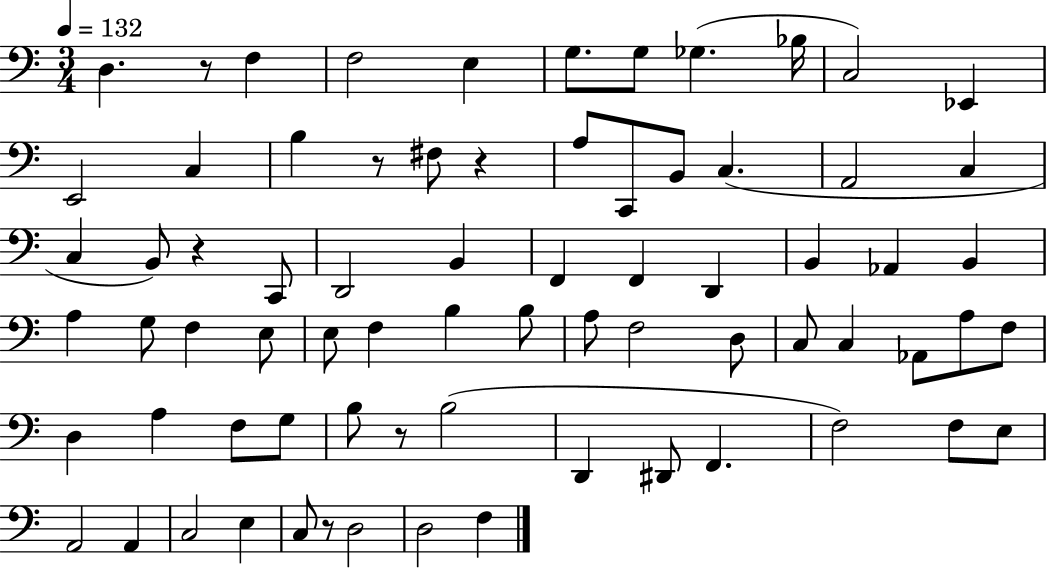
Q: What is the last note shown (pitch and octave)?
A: F3